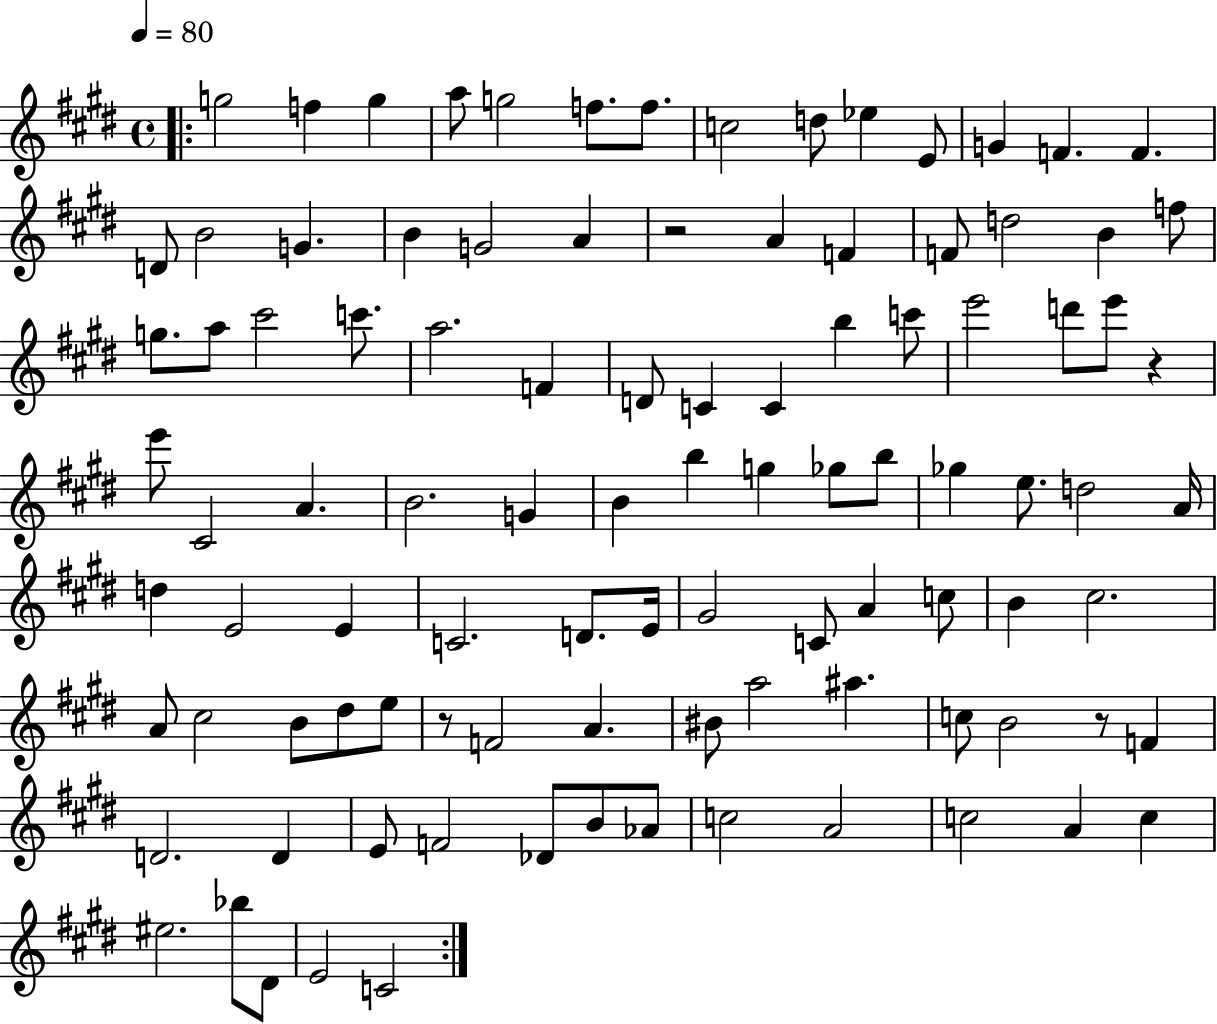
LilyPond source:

{
  \clef treble
  \time 4/4
  \defaultTimeSignature
  \key e \major
  \tempo 4 = 80
  \repeat volta 2 { \bar ".|:" g''2 f''4 g''4 | a''8 g''2 f''8. f''8. | c''2 d''8 ees''4 e'8 | g'4 f'4. f'4. | \break d'8 b'2 g'4. | b'4 g'2 a'4 | r2 a'4 f'4 | f'8 d''2 b'4 f''8 | \break g''8. a''8 cis'''2 c'''8. | a''2. f'4 | d'8 c'4 c'4 b''4 c'''8 | e'''2 d'''8 e'''8 r4 | \break e'''8 cis'2 a'4. | b'2. g'4 | b'4 b''4 g''4 ges''8 b''8 | ges''4 e''8. d''2 a'16 | \break d''4 e'2 e'4 | c'2. d'8. e'16 | gis'2 c'8 a'4 c''8 | b'4 cis''2. | \break a'8 cis''2 b'8 dis''8 e''8 | r8 f'2 a'4. | bis'8 a''2 ais''4. | c''8 b'2 r8 f'4 | \break d'2. d'4 | e'8 f'2 des'8 b'8 aes'8 | c''2 a'2 | c''2 a'4 c''4 | \break eis''2. bes''8 dis'8 | e'2 c'2 | }
}